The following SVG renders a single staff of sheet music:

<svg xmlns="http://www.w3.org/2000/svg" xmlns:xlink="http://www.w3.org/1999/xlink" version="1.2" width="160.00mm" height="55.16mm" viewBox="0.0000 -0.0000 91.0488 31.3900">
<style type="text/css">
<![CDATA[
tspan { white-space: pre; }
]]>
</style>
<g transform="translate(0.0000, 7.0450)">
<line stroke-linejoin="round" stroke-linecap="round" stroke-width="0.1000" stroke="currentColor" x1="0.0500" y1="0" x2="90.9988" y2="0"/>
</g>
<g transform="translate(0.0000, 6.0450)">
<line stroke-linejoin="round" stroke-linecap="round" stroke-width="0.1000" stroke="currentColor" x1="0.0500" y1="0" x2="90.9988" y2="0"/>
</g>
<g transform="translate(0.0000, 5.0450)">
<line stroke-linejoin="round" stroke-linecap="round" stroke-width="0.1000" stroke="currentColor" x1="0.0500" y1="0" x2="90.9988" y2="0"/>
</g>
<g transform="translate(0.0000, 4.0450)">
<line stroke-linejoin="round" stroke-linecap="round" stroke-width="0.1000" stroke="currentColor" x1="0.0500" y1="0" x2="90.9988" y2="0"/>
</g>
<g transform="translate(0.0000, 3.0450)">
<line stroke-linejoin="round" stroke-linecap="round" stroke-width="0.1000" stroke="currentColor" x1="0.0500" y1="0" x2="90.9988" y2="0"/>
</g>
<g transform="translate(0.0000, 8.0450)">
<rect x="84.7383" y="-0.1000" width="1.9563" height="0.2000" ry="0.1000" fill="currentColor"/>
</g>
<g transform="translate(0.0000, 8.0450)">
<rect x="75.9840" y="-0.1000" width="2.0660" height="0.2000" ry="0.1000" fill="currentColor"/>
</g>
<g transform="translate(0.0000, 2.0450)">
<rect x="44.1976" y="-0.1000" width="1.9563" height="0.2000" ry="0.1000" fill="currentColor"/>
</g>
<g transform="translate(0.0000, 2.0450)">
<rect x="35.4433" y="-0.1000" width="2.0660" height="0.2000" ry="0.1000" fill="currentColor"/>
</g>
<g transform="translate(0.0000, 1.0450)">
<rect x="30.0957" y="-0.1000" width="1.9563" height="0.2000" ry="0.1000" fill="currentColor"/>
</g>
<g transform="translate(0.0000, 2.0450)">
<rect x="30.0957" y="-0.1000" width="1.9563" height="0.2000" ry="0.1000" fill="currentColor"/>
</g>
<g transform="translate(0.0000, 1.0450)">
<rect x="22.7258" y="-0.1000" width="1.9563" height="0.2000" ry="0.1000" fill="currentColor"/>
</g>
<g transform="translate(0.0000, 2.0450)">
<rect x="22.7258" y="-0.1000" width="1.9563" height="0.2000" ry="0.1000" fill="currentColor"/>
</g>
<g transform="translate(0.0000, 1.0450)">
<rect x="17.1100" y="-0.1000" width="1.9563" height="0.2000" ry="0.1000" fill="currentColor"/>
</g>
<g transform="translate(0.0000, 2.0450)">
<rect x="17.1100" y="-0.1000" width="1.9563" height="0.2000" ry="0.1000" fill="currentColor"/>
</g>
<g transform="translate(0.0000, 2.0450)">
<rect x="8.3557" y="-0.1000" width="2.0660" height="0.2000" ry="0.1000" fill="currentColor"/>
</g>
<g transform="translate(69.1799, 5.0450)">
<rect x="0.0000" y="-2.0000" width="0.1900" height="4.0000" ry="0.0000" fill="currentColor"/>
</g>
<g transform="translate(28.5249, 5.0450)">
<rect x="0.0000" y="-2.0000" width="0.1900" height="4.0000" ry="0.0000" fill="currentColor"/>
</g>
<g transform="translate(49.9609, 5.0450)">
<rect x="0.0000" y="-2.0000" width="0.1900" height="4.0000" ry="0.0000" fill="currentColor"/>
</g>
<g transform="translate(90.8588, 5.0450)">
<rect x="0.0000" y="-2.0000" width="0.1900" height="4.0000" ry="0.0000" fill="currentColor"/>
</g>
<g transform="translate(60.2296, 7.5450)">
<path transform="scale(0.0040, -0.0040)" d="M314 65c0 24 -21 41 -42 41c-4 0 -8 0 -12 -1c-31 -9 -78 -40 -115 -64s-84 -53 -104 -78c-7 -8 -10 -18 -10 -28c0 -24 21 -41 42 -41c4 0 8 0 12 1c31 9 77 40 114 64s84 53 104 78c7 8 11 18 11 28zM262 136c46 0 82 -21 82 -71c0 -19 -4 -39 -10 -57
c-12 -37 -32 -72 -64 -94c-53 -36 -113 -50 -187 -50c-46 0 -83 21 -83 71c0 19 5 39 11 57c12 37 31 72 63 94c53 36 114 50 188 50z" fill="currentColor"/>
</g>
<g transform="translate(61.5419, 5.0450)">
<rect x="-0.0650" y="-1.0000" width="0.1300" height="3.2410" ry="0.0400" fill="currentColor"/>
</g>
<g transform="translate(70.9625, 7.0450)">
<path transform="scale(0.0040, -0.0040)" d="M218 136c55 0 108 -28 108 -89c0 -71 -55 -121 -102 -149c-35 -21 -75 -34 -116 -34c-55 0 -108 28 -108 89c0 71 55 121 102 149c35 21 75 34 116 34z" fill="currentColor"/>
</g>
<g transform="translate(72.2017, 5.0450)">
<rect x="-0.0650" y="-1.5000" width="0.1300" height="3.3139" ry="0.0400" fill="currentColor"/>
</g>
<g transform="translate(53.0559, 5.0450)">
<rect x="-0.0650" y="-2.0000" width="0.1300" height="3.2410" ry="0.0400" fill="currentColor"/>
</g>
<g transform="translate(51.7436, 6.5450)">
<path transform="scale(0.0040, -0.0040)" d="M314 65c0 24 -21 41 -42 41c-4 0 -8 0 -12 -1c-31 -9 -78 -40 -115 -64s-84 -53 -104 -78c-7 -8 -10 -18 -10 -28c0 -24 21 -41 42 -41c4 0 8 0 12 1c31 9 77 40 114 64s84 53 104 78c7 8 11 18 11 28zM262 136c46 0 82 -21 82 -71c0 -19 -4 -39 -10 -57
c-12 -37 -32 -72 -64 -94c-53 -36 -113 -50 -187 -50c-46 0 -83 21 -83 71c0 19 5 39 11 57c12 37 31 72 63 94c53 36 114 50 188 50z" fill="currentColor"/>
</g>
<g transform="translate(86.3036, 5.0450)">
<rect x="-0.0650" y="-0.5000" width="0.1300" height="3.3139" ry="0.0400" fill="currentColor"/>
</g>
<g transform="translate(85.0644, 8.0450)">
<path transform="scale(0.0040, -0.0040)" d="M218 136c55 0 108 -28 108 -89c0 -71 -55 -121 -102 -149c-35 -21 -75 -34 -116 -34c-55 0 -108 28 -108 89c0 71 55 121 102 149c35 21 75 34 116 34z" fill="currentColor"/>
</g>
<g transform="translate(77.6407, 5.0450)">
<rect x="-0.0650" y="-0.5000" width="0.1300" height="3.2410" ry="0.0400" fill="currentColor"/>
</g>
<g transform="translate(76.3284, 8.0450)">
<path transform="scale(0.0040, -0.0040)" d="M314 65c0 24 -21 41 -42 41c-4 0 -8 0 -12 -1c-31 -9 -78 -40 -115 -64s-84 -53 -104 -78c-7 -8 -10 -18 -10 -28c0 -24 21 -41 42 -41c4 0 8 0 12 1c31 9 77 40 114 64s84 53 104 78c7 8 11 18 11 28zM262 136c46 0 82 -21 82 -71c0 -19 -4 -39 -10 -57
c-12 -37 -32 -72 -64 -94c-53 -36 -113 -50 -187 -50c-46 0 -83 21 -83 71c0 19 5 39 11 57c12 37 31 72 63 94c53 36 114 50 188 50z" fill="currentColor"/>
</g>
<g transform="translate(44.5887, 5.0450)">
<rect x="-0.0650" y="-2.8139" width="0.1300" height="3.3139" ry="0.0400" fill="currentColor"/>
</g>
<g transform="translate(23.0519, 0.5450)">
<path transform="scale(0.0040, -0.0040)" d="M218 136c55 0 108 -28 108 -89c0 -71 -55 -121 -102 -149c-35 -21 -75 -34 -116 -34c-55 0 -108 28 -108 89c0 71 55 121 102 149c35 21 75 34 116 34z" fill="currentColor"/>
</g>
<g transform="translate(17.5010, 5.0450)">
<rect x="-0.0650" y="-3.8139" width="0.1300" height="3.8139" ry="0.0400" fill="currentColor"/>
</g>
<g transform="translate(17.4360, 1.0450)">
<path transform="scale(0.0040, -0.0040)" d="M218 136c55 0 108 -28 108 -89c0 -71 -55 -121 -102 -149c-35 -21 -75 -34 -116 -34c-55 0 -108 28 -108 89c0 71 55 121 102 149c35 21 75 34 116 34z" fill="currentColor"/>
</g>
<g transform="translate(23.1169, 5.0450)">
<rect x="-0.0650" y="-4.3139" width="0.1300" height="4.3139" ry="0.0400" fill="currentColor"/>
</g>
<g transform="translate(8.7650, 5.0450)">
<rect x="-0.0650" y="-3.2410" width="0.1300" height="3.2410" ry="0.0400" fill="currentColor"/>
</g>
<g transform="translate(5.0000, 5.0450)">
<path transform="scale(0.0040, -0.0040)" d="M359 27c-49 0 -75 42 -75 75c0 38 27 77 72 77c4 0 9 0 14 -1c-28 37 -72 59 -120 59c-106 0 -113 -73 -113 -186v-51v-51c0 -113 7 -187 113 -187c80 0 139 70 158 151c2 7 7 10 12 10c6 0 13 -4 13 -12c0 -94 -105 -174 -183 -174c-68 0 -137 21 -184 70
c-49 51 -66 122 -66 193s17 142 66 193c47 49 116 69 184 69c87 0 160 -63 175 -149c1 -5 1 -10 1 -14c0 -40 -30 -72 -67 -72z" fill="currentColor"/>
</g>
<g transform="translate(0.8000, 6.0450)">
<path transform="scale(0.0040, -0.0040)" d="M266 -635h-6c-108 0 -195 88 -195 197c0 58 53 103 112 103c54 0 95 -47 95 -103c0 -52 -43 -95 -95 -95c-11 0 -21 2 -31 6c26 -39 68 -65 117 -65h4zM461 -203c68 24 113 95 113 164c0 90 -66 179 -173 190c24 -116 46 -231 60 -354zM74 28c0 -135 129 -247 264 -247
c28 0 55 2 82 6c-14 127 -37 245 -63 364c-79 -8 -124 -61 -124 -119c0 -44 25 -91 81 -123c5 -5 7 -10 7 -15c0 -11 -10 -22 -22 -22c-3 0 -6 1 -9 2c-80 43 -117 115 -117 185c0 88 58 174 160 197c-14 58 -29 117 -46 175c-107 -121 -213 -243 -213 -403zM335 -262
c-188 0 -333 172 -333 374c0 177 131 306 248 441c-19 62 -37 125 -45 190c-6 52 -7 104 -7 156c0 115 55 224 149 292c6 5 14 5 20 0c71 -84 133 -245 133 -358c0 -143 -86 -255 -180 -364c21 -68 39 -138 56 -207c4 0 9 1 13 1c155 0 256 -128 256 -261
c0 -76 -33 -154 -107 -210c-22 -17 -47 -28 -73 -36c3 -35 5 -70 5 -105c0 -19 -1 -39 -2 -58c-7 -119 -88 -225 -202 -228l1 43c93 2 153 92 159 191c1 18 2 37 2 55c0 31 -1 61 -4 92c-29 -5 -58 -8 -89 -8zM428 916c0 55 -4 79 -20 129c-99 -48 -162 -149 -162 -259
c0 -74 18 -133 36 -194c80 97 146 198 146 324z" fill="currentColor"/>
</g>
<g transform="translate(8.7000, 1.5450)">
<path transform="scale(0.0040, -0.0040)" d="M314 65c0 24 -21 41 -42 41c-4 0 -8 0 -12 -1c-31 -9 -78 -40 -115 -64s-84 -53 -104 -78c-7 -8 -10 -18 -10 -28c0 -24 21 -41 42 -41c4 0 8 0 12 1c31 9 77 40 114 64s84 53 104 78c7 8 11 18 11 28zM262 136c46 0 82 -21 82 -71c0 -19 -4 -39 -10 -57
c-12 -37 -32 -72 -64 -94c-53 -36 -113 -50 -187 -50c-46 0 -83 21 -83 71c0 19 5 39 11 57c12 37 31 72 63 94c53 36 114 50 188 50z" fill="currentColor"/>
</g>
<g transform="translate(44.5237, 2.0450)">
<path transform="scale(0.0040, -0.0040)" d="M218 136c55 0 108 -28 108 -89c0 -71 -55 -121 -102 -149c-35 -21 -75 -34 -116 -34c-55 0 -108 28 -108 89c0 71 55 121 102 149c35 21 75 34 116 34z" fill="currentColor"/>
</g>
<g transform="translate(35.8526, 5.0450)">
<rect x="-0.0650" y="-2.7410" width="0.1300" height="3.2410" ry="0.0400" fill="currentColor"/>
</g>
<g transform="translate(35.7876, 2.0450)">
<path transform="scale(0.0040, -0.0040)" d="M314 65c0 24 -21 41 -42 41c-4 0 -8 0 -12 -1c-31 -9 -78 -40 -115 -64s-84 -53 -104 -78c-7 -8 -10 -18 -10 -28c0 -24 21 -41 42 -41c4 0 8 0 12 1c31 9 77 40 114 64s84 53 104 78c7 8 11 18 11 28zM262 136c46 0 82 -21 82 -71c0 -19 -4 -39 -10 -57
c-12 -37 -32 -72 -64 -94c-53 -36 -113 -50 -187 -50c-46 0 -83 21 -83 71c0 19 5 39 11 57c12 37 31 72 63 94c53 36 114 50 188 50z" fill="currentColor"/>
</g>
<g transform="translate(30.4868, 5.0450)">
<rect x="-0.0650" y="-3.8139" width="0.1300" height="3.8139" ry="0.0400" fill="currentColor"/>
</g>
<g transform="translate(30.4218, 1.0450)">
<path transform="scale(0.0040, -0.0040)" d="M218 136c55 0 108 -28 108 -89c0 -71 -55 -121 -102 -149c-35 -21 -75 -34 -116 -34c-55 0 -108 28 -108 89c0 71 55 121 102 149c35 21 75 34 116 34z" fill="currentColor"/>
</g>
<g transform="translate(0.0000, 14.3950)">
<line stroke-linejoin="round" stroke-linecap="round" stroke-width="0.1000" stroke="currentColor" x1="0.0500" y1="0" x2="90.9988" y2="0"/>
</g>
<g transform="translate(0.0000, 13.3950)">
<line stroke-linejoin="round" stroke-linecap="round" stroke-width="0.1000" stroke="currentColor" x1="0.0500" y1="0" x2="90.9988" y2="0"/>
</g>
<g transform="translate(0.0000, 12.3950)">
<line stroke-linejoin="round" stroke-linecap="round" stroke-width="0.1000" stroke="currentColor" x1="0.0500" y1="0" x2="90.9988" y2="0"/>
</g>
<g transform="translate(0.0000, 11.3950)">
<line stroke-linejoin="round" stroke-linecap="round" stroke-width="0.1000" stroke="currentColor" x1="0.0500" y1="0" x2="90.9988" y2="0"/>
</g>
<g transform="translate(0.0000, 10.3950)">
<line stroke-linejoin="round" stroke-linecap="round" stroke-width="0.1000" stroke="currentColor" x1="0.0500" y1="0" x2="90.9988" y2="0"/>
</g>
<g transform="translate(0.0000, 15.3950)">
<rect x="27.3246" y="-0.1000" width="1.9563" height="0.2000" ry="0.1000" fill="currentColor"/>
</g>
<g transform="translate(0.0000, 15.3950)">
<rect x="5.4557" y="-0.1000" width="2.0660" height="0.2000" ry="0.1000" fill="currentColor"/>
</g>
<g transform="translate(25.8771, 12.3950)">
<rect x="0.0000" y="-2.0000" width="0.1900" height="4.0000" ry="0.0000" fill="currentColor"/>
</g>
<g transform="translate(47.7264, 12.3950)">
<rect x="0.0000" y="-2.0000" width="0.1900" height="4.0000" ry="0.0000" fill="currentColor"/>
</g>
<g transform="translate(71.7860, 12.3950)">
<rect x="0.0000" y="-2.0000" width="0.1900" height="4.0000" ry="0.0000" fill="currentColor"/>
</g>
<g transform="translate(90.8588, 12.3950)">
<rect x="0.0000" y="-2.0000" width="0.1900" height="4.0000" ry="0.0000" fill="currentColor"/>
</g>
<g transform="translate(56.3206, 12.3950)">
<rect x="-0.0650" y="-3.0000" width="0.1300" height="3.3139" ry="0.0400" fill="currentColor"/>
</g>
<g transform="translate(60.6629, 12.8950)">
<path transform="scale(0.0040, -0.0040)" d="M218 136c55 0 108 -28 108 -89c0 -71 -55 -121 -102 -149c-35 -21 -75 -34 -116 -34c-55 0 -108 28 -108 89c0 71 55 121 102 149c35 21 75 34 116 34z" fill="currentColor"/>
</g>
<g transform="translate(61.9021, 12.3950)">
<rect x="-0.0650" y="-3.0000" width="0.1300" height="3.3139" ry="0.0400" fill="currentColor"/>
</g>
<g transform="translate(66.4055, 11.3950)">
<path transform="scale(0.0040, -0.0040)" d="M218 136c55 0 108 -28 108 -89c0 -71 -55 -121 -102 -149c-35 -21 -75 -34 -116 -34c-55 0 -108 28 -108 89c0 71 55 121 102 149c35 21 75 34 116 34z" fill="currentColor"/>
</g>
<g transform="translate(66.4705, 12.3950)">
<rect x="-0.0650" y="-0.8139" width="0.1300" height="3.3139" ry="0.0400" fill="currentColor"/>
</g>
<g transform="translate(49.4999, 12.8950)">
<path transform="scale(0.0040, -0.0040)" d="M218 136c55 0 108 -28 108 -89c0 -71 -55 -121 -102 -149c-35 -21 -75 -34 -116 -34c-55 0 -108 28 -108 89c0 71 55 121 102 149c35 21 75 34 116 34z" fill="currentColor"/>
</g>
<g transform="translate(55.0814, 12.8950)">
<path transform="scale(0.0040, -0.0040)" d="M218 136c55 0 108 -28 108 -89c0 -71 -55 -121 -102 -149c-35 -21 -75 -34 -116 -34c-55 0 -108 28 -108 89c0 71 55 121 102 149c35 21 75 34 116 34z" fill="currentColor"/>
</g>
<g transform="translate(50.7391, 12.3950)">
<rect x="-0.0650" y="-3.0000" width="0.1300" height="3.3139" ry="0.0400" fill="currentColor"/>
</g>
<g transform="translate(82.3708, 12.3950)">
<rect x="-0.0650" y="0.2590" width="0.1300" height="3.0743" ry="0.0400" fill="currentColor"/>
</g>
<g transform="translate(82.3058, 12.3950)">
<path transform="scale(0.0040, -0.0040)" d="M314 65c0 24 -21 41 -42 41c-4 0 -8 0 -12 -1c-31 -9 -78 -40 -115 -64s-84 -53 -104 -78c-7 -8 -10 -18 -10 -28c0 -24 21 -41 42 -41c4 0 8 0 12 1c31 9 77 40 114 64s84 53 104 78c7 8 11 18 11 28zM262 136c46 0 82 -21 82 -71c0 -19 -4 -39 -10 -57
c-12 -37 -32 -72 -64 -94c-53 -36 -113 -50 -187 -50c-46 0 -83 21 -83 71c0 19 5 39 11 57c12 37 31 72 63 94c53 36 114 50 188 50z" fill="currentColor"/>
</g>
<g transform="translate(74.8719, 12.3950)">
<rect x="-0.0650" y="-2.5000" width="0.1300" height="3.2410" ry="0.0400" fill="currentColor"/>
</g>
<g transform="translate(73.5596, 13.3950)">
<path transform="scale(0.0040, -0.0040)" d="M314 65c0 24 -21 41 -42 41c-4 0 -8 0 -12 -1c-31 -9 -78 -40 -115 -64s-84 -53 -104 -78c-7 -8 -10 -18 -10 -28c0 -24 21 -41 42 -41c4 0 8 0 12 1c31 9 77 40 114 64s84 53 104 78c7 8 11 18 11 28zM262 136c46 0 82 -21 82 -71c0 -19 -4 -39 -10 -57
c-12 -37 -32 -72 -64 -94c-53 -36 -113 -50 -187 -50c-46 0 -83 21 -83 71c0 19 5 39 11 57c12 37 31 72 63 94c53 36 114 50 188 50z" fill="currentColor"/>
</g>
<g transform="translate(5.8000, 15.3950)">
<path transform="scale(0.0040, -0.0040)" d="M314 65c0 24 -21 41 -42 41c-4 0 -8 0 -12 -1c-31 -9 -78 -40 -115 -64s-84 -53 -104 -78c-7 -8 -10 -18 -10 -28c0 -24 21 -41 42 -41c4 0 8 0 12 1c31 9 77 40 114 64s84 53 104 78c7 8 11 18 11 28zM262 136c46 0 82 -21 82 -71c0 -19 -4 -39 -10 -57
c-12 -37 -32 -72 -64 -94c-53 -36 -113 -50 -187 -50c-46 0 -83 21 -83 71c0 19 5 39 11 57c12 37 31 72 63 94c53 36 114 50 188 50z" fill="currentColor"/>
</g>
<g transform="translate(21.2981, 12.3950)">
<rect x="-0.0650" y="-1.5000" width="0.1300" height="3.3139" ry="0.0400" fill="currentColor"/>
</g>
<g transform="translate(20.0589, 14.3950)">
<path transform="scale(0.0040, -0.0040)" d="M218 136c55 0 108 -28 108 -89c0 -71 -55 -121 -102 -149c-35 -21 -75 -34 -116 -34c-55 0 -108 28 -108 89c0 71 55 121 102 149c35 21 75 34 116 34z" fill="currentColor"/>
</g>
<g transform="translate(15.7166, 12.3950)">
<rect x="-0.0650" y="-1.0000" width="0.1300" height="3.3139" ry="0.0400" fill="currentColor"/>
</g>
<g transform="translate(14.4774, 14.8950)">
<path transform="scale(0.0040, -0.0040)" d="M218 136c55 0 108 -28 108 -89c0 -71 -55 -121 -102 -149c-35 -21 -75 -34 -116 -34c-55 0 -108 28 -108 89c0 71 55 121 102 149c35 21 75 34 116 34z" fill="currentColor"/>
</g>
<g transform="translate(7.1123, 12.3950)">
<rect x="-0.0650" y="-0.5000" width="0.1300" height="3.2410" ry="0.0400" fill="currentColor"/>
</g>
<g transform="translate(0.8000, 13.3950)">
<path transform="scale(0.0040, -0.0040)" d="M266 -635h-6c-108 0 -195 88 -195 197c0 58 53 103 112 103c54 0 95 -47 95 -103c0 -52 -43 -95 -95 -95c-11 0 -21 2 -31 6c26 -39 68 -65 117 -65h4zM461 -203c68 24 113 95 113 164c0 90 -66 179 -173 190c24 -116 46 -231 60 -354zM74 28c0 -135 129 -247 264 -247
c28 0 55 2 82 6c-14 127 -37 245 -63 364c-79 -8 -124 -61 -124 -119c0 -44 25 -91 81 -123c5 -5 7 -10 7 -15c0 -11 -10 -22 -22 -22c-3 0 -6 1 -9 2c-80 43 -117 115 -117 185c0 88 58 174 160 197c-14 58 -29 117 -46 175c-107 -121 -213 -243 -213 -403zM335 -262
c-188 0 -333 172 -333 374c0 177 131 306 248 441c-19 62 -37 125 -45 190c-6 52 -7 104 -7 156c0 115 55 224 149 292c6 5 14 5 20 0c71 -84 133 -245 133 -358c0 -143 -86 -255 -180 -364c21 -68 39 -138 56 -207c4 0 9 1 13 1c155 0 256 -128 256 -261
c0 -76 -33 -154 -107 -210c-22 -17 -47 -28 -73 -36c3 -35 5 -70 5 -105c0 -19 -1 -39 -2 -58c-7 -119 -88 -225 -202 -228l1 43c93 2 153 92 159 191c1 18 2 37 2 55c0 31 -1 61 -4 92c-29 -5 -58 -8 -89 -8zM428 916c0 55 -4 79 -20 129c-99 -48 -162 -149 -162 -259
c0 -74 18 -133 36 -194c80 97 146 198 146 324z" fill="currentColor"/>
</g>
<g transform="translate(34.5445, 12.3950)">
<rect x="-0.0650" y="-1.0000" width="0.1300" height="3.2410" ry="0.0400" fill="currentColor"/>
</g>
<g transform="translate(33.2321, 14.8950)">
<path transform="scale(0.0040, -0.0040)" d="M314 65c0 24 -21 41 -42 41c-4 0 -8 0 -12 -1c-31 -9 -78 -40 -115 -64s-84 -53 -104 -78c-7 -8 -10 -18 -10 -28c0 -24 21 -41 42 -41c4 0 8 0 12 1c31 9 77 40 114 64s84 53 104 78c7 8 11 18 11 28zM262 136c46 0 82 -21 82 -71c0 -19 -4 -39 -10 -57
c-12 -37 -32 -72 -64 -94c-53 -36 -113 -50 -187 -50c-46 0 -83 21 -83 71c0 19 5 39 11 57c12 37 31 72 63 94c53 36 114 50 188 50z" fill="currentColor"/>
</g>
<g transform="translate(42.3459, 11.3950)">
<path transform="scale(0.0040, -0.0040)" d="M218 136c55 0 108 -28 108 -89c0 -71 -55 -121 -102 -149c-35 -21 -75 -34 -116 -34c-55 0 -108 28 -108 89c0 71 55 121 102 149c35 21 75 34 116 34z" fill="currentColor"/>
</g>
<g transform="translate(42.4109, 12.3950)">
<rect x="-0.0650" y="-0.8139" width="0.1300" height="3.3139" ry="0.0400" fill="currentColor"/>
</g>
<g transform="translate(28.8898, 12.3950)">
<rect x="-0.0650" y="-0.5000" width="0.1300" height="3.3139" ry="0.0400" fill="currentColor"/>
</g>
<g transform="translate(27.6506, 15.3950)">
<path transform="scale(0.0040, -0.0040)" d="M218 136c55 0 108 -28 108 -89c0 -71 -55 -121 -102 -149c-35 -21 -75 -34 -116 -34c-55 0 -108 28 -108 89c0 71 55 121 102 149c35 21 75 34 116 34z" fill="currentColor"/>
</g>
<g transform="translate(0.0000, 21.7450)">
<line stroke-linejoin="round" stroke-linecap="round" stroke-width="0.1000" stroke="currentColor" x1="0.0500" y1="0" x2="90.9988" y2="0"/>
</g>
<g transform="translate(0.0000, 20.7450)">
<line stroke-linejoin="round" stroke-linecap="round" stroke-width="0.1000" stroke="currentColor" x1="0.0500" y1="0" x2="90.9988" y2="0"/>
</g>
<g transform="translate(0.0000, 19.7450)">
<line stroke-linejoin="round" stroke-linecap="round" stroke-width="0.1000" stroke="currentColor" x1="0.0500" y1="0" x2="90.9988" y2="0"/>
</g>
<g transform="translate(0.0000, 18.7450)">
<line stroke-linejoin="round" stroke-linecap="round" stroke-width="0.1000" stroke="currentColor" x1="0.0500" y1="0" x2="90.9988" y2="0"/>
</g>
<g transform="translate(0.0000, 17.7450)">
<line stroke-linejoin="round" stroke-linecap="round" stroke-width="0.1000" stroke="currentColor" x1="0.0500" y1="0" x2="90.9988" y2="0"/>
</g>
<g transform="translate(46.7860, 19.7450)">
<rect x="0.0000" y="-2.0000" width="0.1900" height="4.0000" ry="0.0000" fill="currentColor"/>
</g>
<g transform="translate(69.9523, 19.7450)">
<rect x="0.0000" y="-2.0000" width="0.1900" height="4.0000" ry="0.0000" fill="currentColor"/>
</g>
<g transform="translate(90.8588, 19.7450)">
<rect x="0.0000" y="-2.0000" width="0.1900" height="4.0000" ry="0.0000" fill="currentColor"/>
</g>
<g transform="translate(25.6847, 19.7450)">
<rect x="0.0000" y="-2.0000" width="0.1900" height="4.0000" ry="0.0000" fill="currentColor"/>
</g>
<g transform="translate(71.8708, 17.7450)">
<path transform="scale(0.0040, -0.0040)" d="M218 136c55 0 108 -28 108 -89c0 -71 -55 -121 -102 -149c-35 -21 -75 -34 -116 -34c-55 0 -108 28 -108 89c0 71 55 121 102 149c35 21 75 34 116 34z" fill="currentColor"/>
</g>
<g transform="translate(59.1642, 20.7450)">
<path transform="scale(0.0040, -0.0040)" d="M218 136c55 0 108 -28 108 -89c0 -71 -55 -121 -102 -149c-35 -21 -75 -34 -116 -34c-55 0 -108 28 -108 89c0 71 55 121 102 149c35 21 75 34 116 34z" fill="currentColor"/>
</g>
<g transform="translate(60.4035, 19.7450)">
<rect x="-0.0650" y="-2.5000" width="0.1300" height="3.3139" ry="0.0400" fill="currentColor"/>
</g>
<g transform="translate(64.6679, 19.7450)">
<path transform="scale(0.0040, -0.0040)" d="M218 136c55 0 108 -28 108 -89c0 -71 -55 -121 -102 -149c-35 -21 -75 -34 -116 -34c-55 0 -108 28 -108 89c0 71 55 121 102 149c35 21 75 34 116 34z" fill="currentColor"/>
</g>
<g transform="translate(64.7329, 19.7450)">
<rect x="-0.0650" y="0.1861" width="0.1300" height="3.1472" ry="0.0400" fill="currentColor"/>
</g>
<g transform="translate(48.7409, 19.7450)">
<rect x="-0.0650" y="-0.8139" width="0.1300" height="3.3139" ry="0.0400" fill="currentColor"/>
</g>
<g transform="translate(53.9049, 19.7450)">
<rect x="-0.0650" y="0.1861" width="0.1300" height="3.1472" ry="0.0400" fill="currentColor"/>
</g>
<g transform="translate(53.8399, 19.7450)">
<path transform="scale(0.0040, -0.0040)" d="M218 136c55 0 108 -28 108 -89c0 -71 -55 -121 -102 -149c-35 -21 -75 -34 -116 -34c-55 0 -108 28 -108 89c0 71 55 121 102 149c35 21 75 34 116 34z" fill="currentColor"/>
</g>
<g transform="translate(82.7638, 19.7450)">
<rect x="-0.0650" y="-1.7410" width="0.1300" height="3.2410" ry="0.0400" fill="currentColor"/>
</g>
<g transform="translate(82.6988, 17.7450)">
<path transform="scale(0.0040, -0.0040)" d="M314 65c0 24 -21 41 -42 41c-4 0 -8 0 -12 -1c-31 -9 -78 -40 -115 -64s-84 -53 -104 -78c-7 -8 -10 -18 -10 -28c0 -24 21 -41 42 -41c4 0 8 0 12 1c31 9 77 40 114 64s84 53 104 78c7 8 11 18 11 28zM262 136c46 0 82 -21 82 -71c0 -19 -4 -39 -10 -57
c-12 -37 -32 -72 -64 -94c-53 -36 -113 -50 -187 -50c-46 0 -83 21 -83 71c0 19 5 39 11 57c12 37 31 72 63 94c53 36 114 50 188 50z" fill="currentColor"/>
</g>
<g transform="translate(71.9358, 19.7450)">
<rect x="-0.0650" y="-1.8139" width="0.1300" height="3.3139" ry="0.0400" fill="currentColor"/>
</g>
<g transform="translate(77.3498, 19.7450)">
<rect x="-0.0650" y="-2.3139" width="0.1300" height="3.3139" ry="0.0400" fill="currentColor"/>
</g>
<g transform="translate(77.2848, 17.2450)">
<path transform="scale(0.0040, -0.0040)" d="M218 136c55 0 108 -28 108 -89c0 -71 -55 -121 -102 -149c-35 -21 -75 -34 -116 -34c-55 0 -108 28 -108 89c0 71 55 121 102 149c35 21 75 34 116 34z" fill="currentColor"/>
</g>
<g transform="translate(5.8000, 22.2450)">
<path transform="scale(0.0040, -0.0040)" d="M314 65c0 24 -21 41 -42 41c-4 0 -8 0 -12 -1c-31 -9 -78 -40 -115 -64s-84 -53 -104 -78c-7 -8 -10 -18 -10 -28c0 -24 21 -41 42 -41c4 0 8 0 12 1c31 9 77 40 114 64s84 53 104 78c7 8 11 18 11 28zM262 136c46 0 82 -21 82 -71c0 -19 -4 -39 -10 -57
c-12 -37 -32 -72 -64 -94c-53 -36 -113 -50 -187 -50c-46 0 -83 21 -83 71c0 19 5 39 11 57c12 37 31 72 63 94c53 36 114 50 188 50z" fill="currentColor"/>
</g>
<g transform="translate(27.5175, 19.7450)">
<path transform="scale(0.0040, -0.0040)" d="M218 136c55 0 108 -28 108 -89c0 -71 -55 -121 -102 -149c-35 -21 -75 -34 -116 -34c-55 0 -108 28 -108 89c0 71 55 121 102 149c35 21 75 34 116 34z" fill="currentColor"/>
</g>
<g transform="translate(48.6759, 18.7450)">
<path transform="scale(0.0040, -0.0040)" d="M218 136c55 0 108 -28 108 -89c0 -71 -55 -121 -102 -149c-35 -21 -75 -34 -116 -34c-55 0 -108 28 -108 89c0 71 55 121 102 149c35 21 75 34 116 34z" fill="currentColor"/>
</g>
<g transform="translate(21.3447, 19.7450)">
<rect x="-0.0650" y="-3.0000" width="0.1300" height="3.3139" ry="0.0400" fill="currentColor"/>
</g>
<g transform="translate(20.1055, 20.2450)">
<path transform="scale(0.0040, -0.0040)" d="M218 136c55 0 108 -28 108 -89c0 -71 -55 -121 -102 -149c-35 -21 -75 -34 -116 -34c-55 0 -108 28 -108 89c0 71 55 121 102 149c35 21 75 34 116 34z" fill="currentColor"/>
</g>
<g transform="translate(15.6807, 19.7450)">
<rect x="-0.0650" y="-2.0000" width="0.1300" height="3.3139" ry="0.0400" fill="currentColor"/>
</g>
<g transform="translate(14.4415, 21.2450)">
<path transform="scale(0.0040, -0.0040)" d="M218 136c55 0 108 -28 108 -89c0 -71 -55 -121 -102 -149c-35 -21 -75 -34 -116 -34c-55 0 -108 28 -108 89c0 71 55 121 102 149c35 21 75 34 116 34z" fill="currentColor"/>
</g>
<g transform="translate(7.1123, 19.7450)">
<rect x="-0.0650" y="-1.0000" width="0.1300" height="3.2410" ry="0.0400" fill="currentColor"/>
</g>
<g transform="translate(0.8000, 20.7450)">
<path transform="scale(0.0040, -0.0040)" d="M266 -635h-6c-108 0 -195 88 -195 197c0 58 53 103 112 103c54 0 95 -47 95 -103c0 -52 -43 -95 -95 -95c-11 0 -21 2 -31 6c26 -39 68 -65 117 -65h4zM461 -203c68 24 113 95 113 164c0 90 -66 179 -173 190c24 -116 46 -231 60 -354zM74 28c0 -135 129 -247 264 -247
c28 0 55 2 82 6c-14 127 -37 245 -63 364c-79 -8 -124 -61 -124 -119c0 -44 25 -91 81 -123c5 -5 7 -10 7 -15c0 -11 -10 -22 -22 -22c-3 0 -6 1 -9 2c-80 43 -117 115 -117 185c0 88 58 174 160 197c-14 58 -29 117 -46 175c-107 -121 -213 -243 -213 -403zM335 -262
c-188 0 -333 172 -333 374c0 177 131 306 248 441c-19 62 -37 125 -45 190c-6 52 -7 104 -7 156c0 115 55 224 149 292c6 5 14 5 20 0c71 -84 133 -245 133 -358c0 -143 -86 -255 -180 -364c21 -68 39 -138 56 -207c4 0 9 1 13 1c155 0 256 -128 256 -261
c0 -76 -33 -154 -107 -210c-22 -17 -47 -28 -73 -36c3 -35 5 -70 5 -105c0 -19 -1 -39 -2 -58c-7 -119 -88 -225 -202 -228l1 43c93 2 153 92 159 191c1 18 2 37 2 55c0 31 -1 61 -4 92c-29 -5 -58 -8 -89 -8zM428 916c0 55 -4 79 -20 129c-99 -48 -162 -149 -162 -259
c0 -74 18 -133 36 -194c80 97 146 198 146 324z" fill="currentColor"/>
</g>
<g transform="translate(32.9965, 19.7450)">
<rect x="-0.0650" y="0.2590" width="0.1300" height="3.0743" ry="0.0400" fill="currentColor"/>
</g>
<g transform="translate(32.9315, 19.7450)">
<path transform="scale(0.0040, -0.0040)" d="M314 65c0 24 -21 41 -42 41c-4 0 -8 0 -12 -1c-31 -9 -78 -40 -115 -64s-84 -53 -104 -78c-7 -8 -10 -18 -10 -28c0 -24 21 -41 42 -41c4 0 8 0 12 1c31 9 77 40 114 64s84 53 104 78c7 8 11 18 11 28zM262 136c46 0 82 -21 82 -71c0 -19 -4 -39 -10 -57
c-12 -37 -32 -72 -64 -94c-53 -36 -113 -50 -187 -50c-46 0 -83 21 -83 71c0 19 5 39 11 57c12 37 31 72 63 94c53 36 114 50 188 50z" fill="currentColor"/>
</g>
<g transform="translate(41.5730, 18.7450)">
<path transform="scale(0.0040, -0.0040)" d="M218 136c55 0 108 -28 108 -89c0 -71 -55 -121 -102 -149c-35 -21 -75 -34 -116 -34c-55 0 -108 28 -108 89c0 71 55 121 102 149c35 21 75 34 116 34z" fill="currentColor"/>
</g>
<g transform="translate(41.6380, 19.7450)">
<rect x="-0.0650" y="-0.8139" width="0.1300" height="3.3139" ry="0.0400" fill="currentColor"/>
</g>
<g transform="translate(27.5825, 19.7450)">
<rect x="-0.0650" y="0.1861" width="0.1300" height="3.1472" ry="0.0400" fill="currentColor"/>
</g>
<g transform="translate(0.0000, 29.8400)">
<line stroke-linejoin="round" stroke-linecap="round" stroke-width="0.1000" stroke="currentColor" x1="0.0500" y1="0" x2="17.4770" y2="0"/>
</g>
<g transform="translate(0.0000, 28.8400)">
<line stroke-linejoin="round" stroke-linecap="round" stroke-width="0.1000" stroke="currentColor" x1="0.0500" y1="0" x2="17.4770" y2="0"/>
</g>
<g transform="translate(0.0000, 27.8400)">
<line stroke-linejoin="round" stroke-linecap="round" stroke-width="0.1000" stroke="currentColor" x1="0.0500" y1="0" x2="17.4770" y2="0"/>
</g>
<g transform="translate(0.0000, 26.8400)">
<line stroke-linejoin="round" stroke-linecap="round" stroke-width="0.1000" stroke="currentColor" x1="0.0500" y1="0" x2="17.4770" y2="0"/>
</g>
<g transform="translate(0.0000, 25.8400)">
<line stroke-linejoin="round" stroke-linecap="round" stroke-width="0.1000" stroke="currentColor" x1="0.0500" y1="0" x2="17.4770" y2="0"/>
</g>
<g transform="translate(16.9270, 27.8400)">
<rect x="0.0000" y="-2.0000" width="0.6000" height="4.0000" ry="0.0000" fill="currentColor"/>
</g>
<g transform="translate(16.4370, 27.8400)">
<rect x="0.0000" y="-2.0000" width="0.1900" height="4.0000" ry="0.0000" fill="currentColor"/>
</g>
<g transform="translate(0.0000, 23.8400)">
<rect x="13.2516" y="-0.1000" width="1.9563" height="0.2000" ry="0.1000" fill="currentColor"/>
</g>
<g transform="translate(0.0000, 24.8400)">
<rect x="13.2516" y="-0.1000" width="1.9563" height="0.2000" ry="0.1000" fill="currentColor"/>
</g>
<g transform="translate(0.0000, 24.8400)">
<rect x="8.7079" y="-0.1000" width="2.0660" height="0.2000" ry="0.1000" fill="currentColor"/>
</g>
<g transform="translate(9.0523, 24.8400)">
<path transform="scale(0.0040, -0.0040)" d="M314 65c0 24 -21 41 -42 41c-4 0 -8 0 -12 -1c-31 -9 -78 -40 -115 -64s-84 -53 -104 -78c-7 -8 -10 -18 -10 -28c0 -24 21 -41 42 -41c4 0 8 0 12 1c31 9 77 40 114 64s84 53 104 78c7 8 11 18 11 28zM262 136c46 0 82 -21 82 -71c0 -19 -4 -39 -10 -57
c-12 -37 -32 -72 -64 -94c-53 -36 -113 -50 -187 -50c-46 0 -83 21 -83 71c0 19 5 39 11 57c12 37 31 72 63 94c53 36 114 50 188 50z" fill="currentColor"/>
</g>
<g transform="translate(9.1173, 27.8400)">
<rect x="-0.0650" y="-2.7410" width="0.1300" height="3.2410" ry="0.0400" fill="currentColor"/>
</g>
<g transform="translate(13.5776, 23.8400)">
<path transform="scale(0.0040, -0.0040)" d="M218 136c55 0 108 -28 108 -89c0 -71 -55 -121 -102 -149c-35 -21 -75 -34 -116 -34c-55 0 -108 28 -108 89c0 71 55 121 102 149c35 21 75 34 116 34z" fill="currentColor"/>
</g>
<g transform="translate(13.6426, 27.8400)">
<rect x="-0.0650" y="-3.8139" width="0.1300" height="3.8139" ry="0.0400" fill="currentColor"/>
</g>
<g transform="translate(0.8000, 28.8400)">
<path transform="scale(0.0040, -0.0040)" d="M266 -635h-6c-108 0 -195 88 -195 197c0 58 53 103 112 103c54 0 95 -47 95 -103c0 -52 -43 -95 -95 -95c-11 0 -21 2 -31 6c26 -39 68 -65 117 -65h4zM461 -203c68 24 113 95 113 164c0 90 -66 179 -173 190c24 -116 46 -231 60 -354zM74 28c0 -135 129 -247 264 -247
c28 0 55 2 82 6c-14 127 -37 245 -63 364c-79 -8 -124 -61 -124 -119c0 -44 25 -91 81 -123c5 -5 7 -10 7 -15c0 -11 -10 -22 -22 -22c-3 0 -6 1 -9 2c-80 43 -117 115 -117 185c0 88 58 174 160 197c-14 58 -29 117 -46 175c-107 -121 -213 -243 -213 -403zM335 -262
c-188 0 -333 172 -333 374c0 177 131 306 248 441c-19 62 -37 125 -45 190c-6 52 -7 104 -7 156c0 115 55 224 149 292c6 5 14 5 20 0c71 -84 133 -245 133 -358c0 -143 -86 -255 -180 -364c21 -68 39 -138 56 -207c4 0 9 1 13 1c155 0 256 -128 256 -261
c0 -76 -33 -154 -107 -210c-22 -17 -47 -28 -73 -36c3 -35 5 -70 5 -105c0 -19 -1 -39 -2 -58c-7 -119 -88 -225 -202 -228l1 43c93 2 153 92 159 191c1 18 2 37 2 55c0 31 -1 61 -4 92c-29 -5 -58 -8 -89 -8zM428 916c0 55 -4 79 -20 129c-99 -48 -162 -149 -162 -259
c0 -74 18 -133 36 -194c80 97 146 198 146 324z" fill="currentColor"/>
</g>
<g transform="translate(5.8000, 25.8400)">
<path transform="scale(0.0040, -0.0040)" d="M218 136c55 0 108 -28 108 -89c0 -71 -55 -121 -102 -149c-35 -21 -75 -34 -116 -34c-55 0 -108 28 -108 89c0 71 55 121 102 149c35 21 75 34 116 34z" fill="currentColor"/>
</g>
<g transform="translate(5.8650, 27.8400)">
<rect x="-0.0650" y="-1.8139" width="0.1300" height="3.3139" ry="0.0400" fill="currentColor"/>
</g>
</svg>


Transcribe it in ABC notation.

X:1
T:
M:C
L:1/8
K:C
b4 c'2 d'2 | c'2 a4 a2 | F4 D4 | E2 C4 C2 |
C4 D2 E2 | C2 D4 d2 | A2 A2 A2 d2 | G4 B4 |
D4 F2 A2 | B2 B4 d2 | d2 B2 G2 B2 | f2 g2 f4 |
f2 a4 c'2 |]